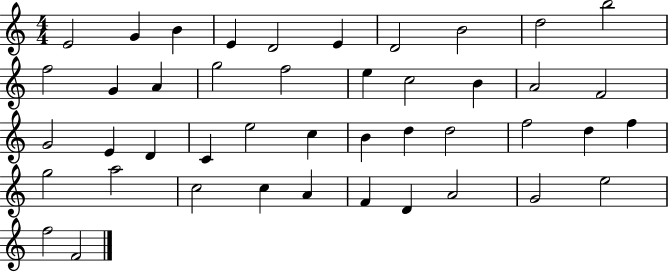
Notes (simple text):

E4/h G4/q B4/q E4/q D4/h E4/q D4/h B4/h D5/h B5/h F5/h G4/q A4/q G5/h F5/h E5/q C5/h B4/q A4/h F4/h G4/h E4/q D4/q C4/q E5/h C5/q B4/q D5/q D5/h F5/h D5/q F5/q G5/h A5/h C5/h C5/q A4/q F4/q D4/q A4/h G4/h E5/h F5/h F4/h